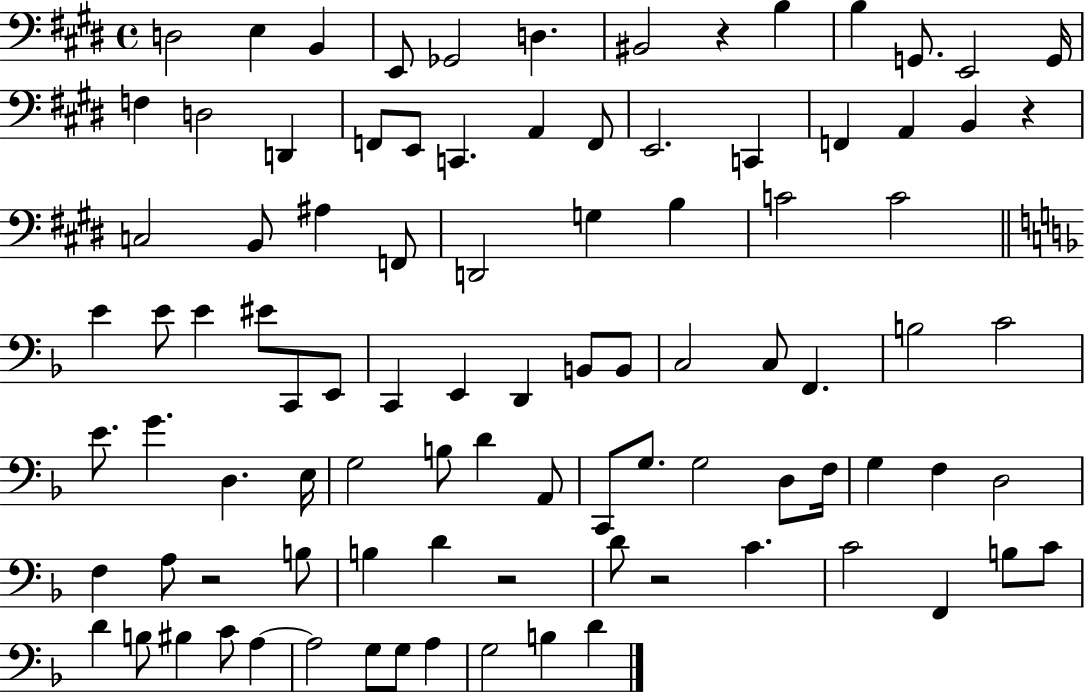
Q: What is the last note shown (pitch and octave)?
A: D4